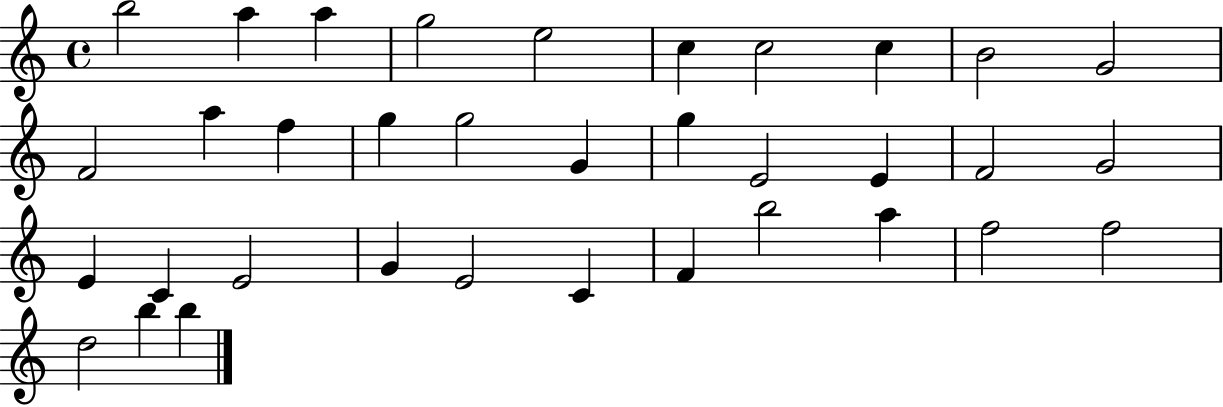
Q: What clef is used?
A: treble